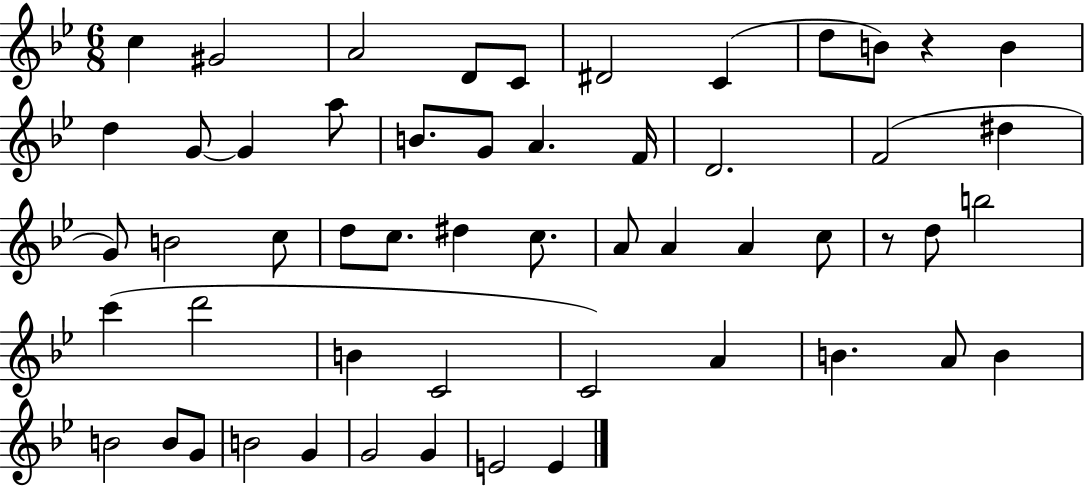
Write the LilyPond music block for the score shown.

{
  \clef treble
  \numericTimeSignature
  \time 6/8
  \key bes \major
  c''4 gis'2 | a'2 d'8 c'8 | dis'2 c'4( | d''8 b'8) r4 b'4 | \break d''4 g'8~ g'4 a''8 | b'8. g'8 a'4. f'16 | d'2. | f'2( dis''4 | \break g'8) b'2 c''8 | d''8 c''8. dis''4 c''8. | a'8 a'4 a'4 c''8 | r8 d''8 b''2 | \break c'''4( d'''2 | b'4 c'2 | c'2) a'4 | b'4. a'8 b'4 | \break b'2 b'8 g'8 | b'2 g'4 | g'2 g'4 | e'2 e'4 | \break \bar "|."
}